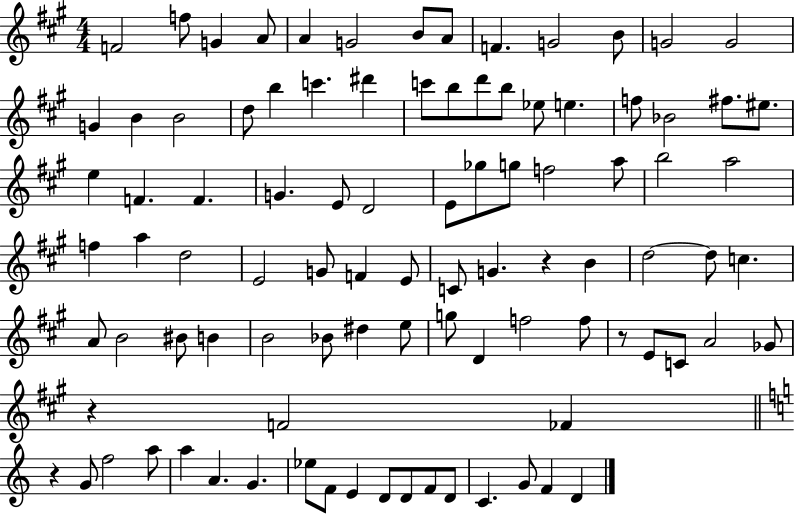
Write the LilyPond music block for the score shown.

{
  \clef treble
  \numericTimeSignature
  \time 4/4
  \key a \major
  f'2 f''8 g'4 a'8 | a'4 g'2 b'8 a'8 | f'4. g'2 b'8 | g'2 g'2 | \break g'4 b'4 b'2 | d''8 b''4 c'''4. dis'''4 | c'''8 b''8 d'''8 b''8 ees''8 e''4. | f''8 bes'2 fis''8. eis''8. | \break e''4 f'4. f'4. | g'4. e'8 d'2 | e'8 ges''8 g''8 f''2 a''8 | b''2 a''2 | \break f''4 a''4 d''2 | e'2 g'8 f'4 e'8 | c'8 g'4. r4 b'4 | d''2~ d''8 c''4. | \break a'8 b'2 bis'8 b'4 | b'2 bes'8 dis''4 e''8 | g''8 d'4 f''2 f''8 | r8 e'8 c'8 a'2 ges'8 | \break r4 f'2 fes'4 | \bar "||" \break \key c \major r4 g'8 f''2 a''8 | a''4 a'4. g'4. | ees''8 f'8 e'4 d'8 d'8 f'8 d'8 | c'4. g'8 f'4 d'4 | \break \bar "|."
}